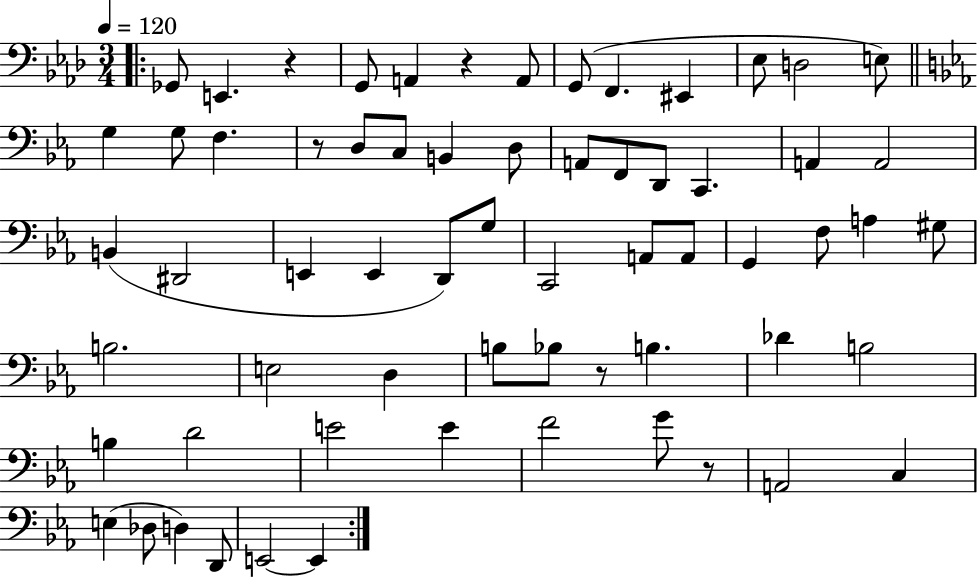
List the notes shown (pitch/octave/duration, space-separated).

Gb2/e E2/q. R/q G2/e A2/q R/q A2/e G2/e F2/q. E#2/q Eb3/e D3/h E3/e G3/q G3/e F3/q. R/e D3/e C3/e B2/q D3/e A2/e F2/e D2/e C2/q. A2/q A2/h B2/q D#2/h E2/q E2/q D2/e G3/e C2/h A2/e A2/e G2/q F3/e A3/q G#3/e B3/h. E3/h D3/q B3/e Bb3/e R/e B3/q. Db4/q B3/h B3/q D4/h E4/h E4/q F4/h G4/e R/e A2/h C3/q E3/q Db3/e D3/q D2/e E2/h E2/q